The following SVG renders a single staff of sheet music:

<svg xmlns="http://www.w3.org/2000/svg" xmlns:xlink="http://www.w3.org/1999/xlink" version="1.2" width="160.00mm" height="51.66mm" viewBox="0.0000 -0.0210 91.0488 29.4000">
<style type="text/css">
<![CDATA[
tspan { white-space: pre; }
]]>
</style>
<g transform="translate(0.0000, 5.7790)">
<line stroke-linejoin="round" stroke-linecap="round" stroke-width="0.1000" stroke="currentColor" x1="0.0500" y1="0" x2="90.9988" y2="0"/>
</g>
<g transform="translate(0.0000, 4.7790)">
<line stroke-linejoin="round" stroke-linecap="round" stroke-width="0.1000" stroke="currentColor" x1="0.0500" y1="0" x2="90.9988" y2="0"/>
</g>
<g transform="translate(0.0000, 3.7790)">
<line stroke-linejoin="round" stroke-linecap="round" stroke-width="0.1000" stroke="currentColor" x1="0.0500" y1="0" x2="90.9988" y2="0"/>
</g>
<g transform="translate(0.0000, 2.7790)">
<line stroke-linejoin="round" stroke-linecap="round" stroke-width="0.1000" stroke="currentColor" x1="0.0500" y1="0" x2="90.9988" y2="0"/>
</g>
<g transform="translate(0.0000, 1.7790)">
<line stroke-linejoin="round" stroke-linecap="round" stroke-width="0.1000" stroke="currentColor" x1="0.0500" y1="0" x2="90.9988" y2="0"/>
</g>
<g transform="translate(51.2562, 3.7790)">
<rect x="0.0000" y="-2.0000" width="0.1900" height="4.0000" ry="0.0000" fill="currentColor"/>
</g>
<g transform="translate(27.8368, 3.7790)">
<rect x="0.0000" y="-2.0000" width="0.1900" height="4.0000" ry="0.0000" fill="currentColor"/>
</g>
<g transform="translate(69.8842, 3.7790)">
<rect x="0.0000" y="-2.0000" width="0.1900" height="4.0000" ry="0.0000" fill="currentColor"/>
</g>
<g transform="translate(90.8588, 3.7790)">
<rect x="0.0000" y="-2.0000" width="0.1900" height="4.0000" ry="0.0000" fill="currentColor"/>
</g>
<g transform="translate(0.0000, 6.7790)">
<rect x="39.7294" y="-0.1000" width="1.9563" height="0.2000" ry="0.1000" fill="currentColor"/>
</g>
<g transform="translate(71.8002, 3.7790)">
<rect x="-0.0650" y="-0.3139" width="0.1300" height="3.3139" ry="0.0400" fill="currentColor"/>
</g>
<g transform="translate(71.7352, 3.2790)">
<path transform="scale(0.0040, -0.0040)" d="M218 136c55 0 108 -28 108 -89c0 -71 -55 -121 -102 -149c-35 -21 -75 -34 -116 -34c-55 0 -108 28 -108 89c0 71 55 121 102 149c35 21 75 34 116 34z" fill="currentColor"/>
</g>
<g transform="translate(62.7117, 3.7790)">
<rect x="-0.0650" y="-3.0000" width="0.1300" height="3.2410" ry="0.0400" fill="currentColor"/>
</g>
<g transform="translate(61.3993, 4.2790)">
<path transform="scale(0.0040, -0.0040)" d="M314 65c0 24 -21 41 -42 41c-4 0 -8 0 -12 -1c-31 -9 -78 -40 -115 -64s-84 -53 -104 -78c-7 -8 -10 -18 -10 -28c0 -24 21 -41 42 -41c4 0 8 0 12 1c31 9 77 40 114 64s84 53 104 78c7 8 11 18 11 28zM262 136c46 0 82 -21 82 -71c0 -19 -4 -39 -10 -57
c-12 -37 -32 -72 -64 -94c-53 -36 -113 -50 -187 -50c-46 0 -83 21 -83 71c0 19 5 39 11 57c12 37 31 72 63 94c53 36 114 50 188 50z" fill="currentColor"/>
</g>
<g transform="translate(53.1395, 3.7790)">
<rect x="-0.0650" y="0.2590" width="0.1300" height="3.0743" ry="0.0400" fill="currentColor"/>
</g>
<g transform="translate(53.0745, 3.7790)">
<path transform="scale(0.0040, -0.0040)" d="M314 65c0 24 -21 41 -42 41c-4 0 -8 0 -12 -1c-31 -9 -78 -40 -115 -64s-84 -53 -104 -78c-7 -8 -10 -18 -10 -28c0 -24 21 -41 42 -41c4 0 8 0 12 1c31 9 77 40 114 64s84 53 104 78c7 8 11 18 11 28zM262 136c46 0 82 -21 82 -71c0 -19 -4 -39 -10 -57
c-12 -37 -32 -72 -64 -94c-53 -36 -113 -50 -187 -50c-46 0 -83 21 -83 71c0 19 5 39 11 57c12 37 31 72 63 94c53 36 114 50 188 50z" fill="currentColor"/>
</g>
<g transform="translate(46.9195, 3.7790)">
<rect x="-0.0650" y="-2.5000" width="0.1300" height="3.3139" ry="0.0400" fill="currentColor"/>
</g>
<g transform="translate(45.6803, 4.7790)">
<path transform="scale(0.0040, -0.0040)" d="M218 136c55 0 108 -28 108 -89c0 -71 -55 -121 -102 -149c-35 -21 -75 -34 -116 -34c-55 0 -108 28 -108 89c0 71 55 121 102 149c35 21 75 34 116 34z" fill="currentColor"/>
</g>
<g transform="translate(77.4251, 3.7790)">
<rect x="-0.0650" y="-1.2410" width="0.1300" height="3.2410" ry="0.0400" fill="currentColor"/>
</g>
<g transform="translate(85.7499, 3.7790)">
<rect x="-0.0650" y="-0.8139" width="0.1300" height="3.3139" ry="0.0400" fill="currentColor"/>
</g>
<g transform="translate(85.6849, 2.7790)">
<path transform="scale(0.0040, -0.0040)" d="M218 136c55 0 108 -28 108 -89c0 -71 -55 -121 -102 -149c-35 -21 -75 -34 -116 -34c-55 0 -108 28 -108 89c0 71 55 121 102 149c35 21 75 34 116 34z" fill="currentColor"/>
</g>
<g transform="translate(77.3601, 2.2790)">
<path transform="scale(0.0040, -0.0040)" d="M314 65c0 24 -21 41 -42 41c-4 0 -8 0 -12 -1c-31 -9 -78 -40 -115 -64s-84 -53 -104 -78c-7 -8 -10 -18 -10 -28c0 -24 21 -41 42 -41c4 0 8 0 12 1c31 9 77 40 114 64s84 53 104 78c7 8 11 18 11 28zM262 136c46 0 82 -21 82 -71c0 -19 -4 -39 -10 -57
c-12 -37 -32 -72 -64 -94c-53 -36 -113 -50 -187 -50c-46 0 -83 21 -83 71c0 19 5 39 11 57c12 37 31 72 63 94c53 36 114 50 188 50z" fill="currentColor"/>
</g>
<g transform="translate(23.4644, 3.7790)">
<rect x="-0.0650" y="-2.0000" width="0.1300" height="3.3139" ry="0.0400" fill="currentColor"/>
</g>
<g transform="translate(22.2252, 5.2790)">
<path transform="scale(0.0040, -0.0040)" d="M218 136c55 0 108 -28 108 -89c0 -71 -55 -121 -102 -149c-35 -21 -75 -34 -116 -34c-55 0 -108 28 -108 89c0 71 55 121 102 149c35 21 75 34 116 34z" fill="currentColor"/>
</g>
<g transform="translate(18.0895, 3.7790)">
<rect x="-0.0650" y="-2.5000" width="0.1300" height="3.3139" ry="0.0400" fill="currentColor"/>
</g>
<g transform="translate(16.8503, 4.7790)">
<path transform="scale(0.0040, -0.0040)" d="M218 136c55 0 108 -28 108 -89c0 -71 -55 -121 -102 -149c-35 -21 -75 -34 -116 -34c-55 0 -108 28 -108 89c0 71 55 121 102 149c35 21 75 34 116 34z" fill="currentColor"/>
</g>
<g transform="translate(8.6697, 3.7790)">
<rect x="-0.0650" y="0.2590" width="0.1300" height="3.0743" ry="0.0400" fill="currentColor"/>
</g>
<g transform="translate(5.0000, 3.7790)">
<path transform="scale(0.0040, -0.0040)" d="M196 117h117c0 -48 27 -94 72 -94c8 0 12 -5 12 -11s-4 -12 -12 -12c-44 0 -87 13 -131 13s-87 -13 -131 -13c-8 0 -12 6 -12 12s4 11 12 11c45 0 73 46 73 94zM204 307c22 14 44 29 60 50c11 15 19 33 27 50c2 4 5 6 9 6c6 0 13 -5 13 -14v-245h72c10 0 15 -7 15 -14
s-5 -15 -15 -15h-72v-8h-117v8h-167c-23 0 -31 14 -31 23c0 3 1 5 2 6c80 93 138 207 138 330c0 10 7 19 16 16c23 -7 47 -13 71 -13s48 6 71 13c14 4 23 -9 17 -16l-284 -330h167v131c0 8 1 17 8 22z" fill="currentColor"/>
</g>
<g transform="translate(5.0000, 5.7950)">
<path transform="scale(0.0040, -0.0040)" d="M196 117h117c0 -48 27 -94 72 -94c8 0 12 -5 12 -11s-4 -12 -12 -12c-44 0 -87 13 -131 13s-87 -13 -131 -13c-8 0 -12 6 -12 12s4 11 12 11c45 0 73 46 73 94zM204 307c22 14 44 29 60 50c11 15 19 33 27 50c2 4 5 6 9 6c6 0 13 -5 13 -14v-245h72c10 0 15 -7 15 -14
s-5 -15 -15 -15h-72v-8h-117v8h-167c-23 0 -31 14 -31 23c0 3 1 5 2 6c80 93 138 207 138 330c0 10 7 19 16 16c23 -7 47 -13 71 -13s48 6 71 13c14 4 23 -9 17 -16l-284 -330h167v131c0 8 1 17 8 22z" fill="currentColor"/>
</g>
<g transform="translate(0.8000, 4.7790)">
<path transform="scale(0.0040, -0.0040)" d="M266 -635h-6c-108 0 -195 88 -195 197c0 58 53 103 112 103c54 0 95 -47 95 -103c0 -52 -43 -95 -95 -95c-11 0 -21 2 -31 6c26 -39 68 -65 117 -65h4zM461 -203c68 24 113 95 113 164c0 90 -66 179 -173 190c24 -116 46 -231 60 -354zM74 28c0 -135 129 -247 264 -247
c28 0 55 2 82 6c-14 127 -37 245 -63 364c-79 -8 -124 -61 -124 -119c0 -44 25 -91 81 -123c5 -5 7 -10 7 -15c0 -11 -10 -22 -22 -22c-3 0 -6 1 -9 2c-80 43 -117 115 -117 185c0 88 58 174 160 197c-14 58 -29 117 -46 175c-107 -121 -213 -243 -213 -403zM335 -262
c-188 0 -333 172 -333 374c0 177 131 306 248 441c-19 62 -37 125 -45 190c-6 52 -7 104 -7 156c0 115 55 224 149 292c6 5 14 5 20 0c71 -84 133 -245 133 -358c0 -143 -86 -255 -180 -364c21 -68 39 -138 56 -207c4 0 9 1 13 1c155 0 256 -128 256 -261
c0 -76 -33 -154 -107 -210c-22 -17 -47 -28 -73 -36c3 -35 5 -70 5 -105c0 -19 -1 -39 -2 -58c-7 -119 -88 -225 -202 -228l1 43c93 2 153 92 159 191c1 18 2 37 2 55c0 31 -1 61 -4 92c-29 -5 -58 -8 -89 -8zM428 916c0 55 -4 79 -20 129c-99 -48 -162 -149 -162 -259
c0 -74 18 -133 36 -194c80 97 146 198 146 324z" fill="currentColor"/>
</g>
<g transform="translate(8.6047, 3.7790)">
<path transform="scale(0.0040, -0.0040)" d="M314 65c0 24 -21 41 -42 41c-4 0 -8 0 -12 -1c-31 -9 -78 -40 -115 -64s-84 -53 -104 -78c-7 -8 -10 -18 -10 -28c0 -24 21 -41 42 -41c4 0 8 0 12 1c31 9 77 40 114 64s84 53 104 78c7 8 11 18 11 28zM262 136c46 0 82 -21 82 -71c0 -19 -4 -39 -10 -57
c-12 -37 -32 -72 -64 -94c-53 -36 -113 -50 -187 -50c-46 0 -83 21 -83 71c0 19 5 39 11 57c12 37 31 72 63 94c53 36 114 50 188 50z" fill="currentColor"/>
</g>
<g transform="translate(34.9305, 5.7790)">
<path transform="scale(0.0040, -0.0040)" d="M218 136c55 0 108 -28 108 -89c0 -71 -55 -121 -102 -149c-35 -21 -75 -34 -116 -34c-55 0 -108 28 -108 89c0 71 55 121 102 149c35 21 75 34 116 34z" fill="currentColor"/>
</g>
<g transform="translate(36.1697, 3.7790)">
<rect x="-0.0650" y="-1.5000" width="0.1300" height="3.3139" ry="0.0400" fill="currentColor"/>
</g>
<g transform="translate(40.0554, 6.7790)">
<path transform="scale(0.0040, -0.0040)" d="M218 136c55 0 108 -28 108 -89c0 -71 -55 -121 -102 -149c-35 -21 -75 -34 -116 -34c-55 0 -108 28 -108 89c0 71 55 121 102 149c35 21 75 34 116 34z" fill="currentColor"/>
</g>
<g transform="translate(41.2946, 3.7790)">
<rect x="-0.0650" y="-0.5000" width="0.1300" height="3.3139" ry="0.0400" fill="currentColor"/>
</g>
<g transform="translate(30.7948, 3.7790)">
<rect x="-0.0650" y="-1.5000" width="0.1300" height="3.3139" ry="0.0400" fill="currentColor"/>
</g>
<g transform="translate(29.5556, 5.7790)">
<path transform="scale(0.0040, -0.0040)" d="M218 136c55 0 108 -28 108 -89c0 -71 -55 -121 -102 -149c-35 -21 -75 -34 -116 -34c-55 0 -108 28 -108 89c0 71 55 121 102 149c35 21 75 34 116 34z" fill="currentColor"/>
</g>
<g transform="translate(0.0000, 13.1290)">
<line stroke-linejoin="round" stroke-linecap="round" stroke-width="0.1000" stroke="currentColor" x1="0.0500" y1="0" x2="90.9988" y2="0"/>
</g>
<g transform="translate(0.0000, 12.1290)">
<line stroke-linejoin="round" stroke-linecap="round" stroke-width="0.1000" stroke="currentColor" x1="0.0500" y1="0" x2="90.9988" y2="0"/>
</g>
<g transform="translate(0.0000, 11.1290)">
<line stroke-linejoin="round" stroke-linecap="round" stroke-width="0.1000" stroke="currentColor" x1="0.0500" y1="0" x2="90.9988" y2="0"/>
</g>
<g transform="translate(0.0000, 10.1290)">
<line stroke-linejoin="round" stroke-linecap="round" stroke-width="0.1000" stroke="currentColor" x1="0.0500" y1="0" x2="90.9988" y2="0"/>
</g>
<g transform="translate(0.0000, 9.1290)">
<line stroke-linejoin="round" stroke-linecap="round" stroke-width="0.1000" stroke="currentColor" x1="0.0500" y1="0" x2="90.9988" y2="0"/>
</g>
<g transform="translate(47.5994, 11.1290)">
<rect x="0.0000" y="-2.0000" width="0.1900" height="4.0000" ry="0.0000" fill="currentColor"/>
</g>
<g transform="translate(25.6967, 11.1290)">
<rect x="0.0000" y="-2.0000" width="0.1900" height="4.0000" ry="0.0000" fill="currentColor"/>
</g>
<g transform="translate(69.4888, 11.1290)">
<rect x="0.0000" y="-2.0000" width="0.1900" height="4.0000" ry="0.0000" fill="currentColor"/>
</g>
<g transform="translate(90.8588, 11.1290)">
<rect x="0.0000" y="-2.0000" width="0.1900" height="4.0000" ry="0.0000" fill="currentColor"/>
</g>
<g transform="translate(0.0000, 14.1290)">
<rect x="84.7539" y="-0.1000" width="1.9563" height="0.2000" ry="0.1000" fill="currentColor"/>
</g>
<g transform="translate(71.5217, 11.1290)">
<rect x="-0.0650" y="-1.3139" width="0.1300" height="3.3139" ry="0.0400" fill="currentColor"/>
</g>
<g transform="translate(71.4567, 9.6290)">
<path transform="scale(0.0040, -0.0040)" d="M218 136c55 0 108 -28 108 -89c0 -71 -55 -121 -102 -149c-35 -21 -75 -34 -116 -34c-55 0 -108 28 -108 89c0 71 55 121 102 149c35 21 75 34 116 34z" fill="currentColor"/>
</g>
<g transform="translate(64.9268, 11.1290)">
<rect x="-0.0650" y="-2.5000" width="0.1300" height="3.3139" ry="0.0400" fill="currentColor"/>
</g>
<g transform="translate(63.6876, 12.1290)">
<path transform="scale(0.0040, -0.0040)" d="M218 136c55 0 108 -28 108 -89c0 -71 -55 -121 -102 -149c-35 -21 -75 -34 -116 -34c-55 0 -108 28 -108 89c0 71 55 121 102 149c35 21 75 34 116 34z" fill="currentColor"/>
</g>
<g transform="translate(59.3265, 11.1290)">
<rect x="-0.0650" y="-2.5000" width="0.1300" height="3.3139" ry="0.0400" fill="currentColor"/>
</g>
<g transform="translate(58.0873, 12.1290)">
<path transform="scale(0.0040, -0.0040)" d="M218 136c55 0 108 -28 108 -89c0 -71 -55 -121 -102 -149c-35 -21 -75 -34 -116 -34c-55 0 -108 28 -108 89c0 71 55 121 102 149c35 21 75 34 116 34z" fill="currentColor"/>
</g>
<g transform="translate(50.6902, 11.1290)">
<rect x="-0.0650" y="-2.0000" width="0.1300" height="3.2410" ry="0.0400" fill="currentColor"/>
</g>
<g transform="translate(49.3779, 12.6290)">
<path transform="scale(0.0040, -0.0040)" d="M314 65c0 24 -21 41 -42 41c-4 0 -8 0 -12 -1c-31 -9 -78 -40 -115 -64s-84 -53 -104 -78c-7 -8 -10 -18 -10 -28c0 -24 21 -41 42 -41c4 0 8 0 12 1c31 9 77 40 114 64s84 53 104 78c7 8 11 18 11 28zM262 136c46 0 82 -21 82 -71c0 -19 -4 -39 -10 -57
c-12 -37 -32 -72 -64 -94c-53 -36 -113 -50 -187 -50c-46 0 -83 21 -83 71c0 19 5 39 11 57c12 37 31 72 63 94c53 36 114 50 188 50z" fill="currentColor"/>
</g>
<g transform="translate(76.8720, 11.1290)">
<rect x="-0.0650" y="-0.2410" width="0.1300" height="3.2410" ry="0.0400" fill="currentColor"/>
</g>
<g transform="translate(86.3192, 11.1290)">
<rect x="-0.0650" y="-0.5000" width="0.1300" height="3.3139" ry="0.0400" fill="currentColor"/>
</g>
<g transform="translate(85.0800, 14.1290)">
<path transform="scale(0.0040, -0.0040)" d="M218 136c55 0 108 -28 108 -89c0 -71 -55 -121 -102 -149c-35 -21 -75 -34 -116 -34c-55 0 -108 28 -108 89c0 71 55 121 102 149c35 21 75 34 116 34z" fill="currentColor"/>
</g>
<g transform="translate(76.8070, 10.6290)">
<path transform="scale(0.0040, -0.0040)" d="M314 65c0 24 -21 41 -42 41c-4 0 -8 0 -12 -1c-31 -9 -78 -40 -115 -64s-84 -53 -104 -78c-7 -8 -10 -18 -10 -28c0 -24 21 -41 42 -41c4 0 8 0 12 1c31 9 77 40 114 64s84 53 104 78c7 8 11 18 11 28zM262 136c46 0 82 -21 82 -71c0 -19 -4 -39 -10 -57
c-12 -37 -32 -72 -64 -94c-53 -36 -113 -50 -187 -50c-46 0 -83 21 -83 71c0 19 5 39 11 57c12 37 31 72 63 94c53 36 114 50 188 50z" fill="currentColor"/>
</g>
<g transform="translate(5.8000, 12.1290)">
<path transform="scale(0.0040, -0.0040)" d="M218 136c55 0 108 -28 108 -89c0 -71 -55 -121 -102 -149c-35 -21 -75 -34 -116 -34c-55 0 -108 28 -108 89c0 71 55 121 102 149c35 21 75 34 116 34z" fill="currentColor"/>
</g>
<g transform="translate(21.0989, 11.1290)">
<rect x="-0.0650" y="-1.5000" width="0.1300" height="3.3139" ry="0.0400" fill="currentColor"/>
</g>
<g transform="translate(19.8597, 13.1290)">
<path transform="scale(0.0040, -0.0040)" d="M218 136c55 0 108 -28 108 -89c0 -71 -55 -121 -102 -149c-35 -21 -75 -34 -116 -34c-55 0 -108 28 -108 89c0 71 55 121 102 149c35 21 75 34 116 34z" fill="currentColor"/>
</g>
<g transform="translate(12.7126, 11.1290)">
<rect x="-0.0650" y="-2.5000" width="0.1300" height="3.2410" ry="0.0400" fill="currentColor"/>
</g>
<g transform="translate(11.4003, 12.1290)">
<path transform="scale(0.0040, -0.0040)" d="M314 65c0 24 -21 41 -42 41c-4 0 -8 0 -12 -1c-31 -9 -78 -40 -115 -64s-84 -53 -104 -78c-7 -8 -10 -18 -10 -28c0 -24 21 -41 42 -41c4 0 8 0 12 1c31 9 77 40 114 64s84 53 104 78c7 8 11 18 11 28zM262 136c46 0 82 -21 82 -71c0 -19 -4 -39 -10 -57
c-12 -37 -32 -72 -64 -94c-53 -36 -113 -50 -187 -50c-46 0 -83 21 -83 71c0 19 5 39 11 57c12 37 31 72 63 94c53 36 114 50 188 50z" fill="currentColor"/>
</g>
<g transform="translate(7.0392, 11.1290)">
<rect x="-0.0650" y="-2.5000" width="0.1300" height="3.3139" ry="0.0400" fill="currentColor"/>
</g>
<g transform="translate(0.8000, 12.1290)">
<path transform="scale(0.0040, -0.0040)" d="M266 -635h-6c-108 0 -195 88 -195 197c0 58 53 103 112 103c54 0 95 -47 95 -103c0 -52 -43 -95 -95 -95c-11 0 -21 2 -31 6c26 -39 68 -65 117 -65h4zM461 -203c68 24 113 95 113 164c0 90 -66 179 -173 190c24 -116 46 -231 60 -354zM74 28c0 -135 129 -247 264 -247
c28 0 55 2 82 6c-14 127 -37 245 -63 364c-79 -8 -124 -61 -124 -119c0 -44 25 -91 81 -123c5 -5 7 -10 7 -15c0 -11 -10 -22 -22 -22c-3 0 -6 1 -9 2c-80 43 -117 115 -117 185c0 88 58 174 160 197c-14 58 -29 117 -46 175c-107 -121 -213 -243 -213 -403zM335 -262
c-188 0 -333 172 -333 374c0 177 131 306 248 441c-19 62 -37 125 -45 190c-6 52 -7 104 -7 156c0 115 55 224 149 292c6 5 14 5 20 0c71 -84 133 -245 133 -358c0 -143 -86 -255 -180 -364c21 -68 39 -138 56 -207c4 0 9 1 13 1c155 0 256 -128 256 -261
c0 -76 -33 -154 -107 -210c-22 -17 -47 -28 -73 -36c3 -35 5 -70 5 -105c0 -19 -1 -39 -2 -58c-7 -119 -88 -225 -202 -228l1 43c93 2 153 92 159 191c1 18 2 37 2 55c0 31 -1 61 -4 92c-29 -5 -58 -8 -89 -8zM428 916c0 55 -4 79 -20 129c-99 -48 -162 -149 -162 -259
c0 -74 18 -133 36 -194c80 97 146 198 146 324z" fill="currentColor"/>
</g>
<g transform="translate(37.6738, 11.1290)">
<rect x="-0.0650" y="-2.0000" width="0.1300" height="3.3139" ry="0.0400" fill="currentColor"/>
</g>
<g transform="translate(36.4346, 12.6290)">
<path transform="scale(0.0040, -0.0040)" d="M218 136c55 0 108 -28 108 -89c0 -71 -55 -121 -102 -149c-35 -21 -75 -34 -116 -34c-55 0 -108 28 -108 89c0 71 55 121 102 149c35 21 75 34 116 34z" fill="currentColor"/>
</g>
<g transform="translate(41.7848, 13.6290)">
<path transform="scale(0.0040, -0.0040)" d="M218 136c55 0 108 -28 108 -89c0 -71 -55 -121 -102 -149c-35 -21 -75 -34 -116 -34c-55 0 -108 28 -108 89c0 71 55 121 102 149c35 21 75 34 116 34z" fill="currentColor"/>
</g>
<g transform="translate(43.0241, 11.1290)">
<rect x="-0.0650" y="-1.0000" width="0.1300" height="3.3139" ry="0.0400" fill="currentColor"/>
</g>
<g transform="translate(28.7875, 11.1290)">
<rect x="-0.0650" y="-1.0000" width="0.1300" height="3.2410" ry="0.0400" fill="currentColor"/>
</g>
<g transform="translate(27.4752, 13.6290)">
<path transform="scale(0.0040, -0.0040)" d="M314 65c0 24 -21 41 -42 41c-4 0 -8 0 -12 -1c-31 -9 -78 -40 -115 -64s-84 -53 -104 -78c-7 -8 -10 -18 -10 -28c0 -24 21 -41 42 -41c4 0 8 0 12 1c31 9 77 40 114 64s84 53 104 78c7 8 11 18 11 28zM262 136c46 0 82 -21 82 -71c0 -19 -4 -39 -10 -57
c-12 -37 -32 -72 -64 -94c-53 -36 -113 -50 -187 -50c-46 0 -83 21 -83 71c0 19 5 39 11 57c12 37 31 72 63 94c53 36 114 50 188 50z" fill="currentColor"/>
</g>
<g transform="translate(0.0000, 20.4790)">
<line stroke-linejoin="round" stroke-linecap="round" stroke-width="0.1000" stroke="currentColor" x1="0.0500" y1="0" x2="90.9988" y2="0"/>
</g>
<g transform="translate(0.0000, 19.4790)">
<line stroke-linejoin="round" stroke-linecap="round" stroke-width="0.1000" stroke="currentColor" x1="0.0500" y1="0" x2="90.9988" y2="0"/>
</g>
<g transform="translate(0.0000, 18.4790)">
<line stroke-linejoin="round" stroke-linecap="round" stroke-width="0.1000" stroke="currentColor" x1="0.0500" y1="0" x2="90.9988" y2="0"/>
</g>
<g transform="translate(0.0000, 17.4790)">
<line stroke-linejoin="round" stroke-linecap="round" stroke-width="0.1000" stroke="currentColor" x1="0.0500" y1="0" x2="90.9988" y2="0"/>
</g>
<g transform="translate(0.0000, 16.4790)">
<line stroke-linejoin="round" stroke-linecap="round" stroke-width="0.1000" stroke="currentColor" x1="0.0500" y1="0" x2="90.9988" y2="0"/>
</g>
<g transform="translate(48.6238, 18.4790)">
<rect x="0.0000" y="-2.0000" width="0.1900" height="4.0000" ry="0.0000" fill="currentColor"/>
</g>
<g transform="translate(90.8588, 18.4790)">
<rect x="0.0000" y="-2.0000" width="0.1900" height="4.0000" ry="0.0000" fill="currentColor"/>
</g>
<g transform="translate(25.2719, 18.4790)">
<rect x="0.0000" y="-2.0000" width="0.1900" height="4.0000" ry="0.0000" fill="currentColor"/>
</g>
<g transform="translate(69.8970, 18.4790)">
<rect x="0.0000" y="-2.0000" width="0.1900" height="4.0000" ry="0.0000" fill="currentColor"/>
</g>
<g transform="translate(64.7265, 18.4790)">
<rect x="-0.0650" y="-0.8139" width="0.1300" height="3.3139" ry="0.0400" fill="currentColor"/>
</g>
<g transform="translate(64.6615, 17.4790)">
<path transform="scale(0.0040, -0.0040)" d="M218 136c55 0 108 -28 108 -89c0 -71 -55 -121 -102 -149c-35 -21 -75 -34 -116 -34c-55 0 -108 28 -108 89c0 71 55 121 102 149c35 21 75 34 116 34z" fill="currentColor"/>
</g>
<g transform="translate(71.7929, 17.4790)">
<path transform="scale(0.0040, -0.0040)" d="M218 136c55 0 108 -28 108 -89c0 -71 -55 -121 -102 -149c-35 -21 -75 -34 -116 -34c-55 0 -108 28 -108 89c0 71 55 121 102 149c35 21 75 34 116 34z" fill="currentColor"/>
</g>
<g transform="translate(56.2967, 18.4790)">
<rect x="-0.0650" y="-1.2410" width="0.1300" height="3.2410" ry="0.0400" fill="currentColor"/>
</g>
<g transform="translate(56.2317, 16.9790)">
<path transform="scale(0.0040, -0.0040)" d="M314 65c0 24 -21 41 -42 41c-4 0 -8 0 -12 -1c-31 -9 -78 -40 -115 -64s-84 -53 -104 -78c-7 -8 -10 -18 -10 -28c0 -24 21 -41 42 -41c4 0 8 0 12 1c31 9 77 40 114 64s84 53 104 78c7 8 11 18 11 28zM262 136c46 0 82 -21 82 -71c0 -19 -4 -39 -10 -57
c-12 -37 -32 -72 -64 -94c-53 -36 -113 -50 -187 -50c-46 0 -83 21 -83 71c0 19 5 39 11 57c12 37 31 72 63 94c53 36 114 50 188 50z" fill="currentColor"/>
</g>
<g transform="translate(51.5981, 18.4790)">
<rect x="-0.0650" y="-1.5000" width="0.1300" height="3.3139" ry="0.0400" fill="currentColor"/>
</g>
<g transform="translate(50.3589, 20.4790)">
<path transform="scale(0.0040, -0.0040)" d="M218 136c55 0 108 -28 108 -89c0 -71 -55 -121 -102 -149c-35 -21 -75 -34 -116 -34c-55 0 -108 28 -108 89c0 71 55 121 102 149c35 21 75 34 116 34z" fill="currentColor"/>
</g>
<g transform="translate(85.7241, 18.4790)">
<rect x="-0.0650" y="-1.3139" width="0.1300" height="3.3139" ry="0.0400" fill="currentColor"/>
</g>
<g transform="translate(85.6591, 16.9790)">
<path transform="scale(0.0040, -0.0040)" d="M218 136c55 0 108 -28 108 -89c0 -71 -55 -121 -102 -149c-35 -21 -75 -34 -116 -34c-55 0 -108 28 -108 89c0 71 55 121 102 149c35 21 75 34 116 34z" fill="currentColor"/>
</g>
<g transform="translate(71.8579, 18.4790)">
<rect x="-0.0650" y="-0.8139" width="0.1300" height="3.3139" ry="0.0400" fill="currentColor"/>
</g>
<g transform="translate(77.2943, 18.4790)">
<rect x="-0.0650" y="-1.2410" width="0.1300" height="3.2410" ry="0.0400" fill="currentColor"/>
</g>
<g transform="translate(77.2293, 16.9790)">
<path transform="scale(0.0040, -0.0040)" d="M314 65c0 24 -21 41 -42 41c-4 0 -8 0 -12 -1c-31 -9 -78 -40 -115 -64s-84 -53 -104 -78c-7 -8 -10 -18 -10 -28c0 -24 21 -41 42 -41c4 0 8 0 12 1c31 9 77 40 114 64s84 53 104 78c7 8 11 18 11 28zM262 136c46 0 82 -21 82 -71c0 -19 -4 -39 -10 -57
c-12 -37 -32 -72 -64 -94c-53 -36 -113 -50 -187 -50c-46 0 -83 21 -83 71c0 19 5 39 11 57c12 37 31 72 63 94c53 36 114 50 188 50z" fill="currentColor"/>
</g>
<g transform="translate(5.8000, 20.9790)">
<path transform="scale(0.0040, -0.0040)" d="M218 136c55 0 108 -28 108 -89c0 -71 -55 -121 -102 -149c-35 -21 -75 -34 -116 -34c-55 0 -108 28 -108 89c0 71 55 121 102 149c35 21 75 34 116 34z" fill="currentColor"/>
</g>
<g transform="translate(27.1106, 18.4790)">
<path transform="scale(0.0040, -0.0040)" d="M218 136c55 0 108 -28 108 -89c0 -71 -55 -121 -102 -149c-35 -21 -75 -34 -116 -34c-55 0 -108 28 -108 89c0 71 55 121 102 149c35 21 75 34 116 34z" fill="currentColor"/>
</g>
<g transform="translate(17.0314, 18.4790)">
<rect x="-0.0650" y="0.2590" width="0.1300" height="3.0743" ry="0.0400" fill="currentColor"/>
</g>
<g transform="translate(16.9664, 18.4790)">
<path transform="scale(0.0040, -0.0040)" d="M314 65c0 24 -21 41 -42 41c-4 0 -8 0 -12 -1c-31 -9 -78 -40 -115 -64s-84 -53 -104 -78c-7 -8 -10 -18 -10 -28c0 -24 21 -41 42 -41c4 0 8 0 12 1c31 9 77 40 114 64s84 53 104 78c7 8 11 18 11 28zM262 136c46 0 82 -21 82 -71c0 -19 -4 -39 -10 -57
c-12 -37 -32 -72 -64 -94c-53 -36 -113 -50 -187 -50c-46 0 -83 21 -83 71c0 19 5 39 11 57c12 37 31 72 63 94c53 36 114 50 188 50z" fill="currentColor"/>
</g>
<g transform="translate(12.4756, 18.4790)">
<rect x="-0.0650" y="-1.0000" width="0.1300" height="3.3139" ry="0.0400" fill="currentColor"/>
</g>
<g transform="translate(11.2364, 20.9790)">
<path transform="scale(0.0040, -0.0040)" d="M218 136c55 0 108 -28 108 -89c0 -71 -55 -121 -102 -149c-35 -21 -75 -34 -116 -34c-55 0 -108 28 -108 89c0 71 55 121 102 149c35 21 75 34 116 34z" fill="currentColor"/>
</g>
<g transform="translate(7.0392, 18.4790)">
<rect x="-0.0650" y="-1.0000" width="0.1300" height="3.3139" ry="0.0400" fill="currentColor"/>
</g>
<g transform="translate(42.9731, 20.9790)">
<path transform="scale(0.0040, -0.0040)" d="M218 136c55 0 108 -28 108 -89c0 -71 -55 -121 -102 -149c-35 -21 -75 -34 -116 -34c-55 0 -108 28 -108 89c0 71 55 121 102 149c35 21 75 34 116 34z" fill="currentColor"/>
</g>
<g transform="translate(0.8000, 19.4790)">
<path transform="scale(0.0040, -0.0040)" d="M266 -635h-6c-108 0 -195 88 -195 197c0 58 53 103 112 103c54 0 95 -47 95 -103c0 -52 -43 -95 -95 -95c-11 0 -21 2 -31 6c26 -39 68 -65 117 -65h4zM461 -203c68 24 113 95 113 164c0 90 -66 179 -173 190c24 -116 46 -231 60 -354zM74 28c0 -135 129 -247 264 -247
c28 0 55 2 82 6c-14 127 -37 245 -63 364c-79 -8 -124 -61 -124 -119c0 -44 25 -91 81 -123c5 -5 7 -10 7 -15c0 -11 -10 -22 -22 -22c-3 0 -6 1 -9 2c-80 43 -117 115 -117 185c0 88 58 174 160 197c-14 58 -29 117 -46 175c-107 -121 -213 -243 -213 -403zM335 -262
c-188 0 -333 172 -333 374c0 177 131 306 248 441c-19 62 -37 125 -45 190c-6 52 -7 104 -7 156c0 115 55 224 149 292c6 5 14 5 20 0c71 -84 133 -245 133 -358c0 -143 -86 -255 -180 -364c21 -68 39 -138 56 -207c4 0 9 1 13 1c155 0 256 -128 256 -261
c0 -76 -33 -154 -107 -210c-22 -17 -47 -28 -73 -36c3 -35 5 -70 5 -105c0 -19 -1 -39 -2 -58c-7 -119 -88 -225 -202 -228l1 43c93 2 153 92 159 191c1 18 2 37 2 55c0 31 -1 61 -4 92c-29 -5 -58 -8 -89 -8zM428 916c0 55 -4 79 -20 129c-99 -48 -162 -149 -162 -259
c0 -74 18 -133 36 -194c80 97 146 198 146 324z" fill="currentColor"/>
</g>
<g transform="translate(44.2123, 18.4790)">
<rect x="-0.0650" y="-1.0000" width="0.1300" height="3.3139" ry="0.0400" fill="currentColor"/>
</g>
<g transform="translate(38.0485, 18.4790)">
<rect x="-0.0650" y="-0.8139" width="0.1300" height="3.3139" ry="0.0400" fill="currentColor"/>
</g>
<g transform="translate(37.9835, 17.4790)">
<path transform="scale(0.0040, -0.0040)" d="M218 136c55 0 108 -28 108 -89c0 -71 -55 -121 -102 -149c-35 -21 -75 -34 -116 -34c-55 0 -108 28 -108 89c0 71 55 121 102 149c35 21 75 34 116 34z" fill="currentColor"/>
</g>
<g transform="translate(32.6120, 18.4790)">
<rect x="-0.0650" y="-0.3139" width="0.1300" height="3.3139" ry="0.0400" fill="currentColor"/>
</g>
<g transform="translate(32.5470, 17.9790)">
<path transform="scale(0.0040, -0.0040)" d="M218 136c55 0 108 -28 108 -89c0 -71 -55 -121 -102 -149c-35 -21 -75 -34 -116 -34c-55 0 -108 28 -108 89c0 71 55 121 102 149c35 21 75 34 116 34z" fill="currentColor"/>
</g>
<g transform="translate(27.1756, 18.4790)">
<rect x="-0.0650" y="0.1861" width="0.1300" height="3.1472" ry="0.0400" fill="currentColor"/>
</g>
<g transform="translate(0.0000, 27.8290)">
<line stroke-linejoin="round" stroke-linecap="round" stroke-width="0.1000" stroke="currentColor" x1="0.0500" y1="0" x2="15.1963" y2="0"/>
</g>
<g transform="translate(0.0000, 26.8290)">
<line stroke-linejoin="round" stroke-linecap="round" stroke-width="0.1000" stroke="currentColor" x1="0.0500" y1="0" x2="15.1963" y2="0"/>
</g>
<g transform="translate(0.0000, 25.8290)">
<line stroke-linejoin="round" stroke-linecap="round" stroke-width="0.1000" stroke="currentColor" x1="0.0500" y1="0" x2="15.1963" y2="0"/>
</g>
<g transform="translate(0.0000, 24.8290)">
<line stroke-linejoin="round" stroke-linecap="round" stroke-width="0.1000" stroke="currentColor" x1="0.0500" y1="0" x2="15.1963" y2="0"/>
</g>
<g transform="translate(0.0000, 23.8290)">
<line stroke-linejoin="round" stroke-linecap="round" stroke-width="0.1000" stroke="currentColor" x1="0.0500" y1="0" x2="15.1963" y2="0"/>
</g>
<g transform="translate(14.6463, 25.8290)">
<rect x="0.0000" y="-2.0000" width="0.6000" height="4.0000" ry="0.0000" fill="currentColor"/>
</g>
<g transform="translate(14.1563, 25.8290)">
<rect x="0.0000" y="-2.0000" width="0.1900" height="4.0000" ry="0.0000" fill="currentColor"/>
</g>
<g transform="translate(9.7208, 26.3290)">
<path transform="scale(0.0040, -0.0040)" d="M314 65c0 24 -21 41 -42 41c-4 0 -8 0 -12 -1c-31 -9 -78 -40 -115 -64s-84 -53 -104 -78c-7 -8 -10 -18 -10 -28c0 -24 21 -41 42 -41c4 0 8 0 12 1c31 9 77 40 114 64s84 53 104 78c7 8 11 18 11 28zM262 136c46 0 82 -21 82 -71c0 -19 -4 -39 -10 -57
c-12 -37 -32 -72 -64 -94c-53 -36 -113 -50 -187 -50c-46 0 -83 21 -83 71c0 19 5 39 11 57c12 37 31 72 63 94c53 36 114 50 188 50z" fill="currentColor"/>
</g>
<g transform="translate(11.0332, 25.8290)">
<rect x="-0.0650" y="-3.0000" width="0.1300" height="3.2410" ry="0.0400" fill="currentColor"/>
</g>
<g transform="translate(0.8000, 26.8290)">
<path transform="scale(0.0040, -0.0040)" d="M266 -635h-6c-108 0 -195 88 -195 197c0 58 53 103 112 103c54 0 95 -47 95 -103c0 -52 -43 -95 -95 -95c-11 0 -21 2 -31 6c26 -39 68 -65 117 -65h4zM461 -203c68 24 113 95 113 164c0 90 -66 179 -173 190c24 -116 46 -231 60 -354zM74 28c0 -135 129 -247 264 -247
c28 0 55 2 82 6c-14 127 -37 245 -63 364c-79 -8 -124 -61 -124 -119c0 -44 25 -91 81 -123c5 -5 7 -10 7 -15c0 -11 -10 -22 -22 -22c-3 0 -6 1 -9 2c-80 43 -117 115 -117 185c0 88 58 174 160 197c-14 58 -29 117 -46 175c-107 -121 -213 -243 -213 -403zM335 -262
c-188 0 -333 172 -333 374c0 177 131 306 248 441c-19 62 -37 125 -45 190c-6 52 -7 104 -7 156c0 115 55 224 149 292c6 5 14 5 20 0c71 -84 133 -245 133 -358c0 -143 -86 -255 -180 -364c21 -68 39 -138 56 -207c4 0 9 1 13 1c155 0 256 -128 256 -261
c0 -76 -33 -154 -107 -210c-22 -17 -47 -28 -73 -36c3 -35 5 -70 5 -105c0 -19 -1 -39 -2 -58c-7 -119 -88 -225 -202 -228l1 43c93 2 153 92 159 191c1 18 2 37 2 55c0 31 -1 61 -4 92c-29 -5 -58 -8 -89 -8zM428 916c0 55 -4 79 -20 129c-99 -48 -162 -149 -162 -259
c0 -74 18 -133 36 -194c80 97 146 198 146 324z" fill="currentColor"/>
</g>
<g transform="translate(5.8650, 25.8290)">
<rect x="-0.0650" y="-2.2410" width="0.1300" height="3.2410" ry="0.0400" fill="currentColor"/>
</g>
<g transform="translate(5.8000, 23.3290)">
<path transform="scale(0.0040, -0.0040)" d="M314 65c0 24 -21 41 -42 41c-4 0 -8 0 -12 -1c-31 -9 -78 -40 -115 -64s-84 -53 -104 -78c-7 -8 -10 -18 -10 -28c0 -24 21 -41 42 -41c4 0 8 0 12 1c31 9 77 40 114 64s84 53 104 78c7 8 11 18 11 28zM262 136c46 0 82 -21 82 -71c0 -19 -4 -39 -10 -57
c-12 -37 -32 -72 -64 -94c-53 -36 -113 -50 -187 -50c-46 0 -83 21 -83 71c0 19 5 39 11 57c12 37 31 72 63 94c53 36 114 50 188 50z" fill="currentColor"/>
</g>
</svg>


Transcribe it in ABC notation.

X:1
T:
M:4/4
L:1/8
K:C
B4 G2 F2 | E2 E2 C2 G2 | B4 A4 | c2 e4 d2 |
G2 G4 E2 | D4 F2 D2 | F4 G2 G2 | e2 c4 C2 |
D2 D2 B4 | B2 c2 d2 D2 | E2 e4 d2 | d2 e4 e2 |
g4 A4 |]